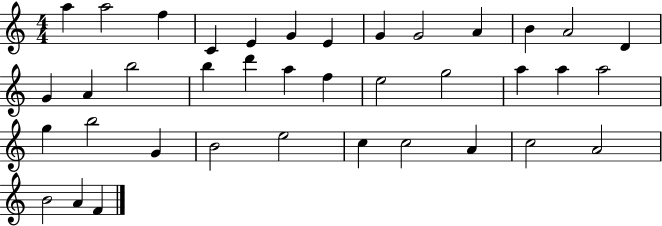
{
  \clef treble
  \numericTimeSignature
  \time 4/4
  \key c \major
  a''4 a''2 f''4 | c'4 e'4 g'4 e'4 | g'4 g'2 a'4 | b'4 a'2 d'4 | \break g'4 a'4 b''2 | b''4 d'''4 a''4 f''4 | e''2 g''2 | a''4 a''4 a''2 | \break g''4 b''2 g'4 | b'2 e''2 | c''4 c''2 a'4 | c''2 a'2 | \break b'2 a'4 f'4 | \bar "|."
}